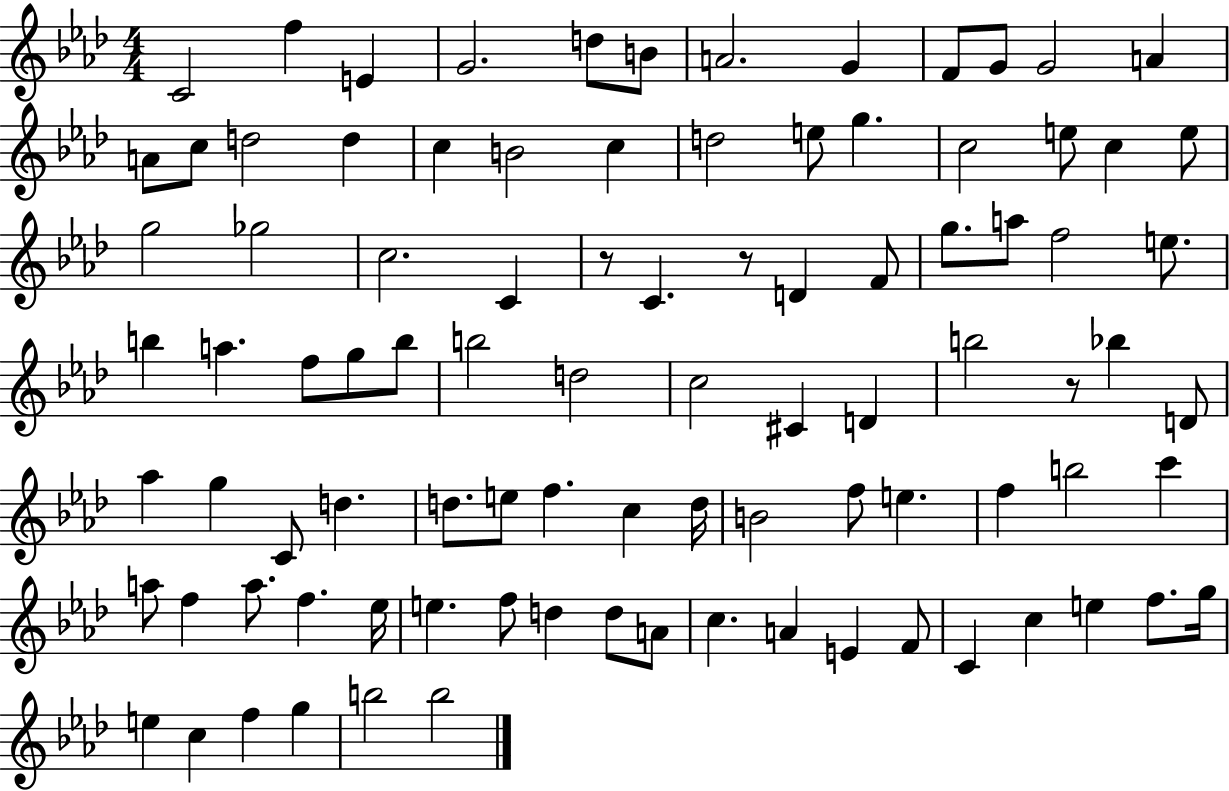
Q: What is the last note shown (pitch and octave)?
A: B5